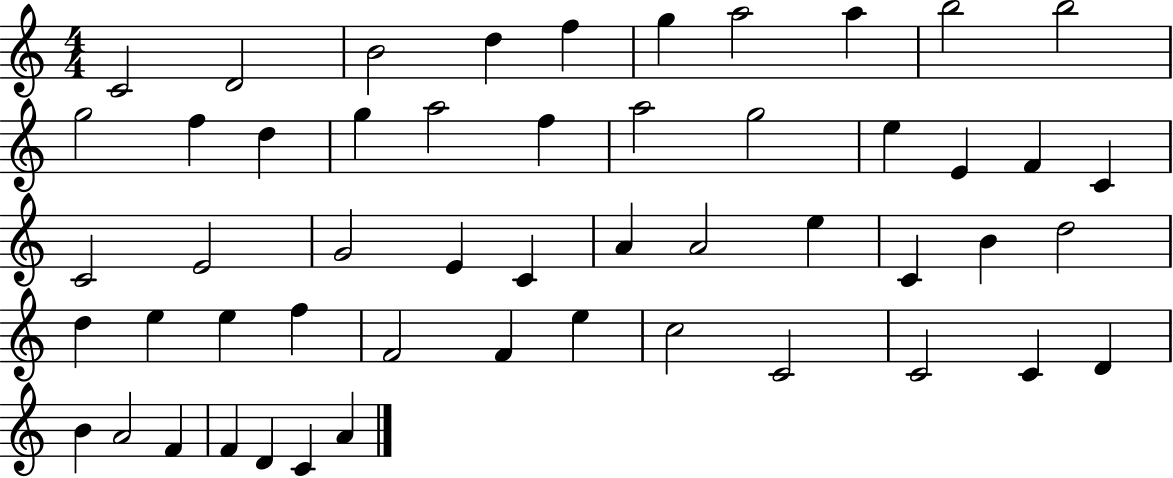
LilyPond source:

{
  \clef treble
  \numericTimeSignature
  \time 4/4
  \key c \major
  c'2 d'2 | b'2 d''4 f''4 | g''4 a''2 a''4 | b''2 b''2 | \break g''2 f''4 d''4 | g''4 a''2 f''4 | a''2 g''2 | e''4 e'4 f'4 c'4 | \break c'2 e'2 | g'2 e'4 c'4 | a'4 a'2 e''4 | c'4 b'4 d''2 | \break d''4 e''4 e''4 f''4 | f'2 f'4 e''4 | c''2 c'2 | c'2 c'4 d'4 | \break b'4 a'2 f'4 | f'4 d'4 c'4 a'4 | \bar "|."
}